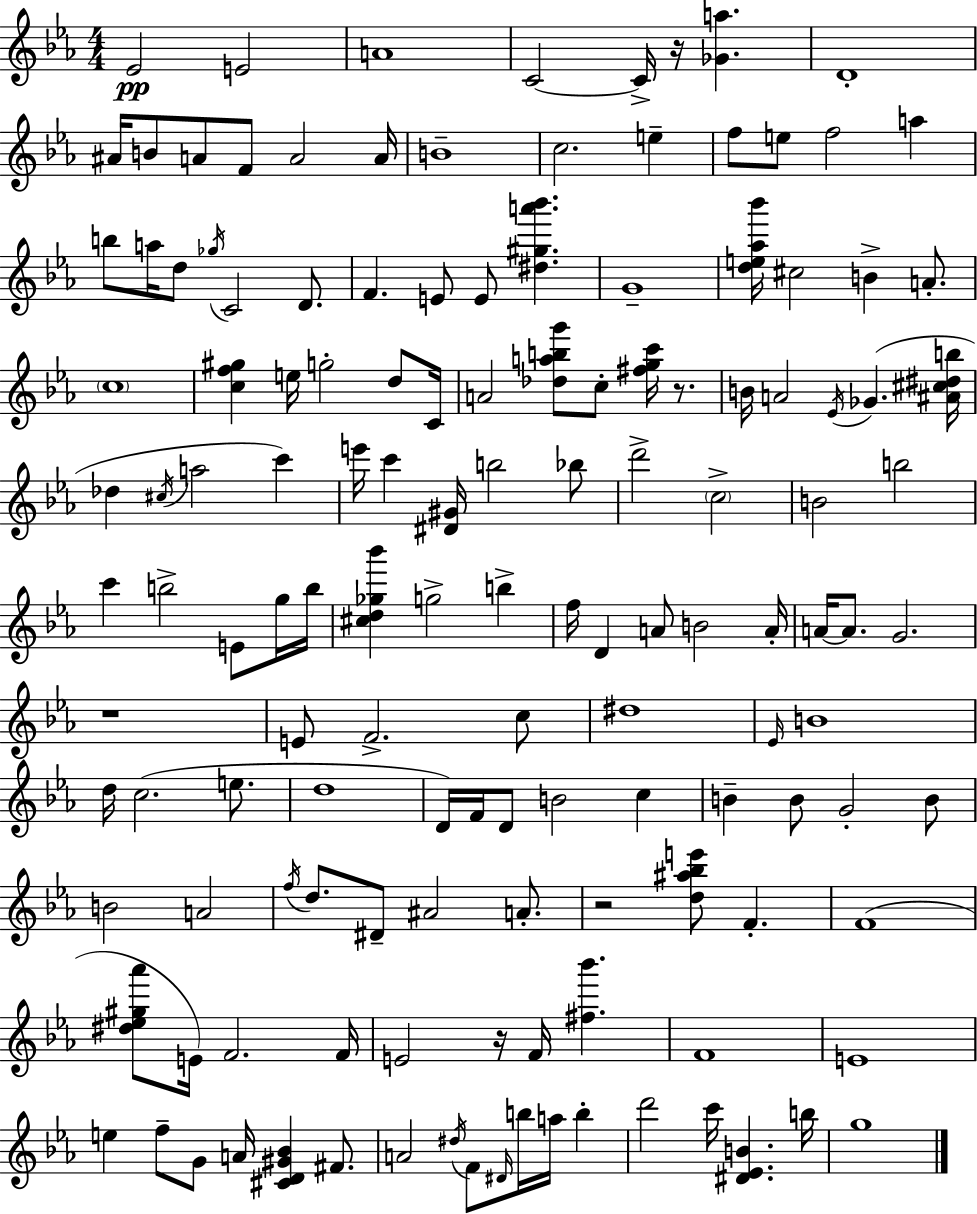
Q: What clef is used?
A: treble